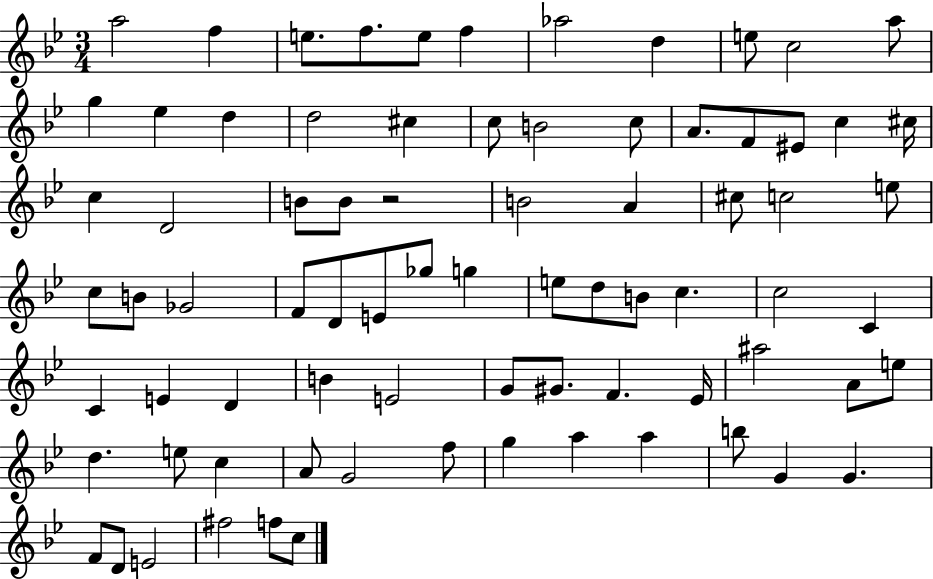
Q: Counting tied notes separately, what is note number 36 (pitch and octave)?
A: Gb4